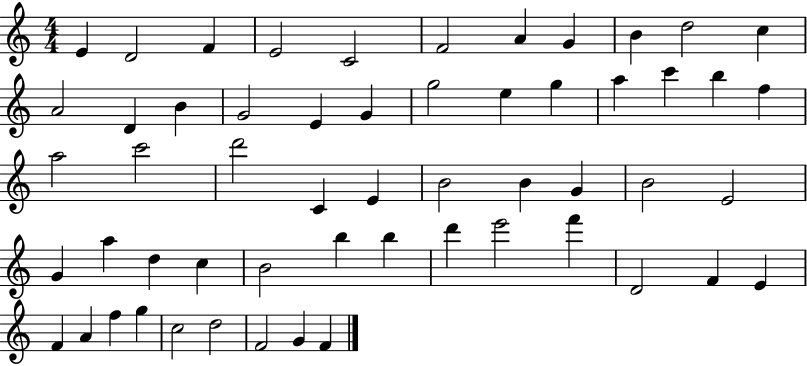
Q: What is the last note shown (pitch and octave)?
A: F4